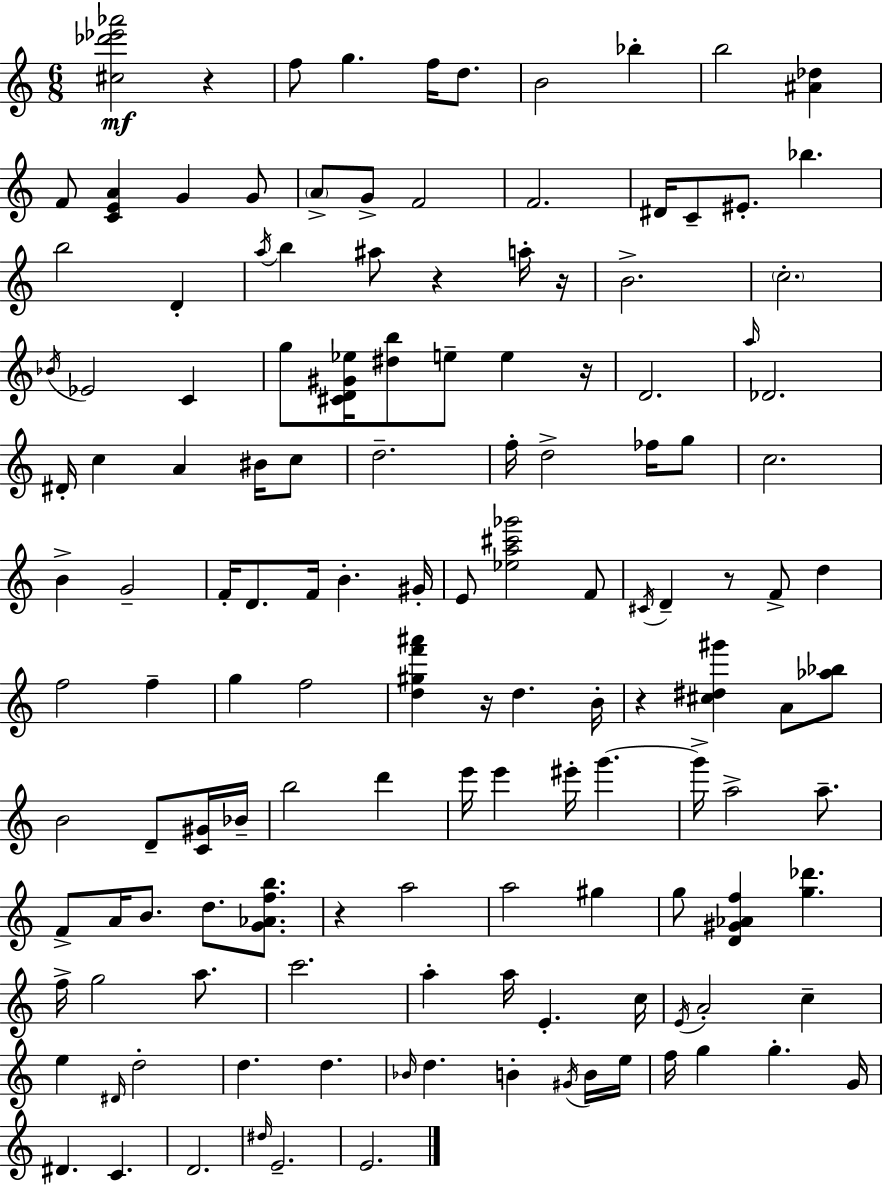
{
  \clef treble
  \numericTimeSignature
  \time 6/8
  \key a \minor
  <cis'' des''' ees''' aes'''>2\mf r4 | f''8 g''4. f''16 d''8. | b'2 bes''4-. | b''2 <ais' des''>4 | \break f'8 <c' e' a'>4 g'4 g'8 | \parenthesize a'8-> g'8-> f'2 | f'2. | dis'16 c'8-- eis'8.-. bes''4. | \break b''2 d'4-. | \acciaccatura { a''16 } b''4 ais''8 r4 a''16-. r16 | b'2.-> | \parenthesize c''2.-. | \break \acciaccatura { bes'16 } ees'2 c'4 | g''8 <cis' d' gis' ees''>16 <dis'' b''>8 e''8-- e''4 r16 | d'2. | \grace { a''16 } des'2. | \break dis'16-. c''4 a'4 bis'16 c''8 | d''2.-- | f''16-. d''2-> fes''16 g''8 | c''2. | \break b'4-> g'2-- | f'16-. d'8. f'16 b'4.-. gis'16-. | e'8 <ees'' a'' cis''' ges'''>2 f'8 | \acciaccatura { cis'16 } d'4-- r8 f'8-> d''4 | \break f''2 f''4-- | g''4 f''2 | <d'' gis'' f''' ais'''>4 r16 d''4. b'16-. | r4 <cis'' dis'' gis'''>4 a'8 <aes'' bes''>8 | \break b'2 d'8-- <c' gis'>16 bes'16-- | b''2 d'''4 | e'''16 e'''4 eis'''16-. g'''4.~ | g'''16-> a''2-> a''8.-- | \break f'8-> a'16 b'8. d''8. <g' aes' f'' b''>8. | r4 a''2 | a''2 gis''4 | g''8 <d' gis' aes' f''>4 <g'' des'''>4. | \break f''16-> g''2 a''8. | c'''2. | a''4-. a''16 e'4.-. c''16 | \acciaccatura { e'16 } a'2-. c''4-- | \break e''4 \grace { dis'16 } d''2-. | d''4. d''4. | \grace { bes'16 } d''4. b'4-. \acciaccatura { gis'16 } b'16 e''16 | f''16 g''4 g''4.-. g'16 | \break dis'4. c'4. | d'2. | \grace { dis''16 } e'2.-- | e'2. | \break \bar "|."
}